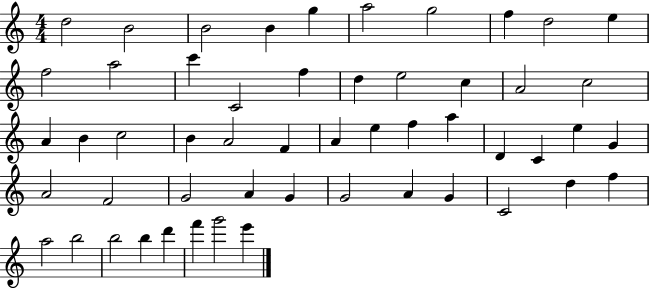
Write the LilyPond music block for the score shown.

{
  \clef treble
  \numericTimeSignature
  \time 4/4
  \key c \major
  d''2 b'2 | b'2 b'4 g''4 | a''2 g''2 | f''4 d''2 e''4 | \break f''2 a''2 | c'''4 c'2 f''4 | d''4 e''2 c''4 | a'2 c''2 | \break a'4 b'4 c''2 | b'4 a'2 f'4 | a'4 e''4 f''4 a''4 | d'4 c'4 e''4 g'4 | \break a'2 f'2 | g'2 a'4 g'4 | g'2 a'4 g'4 | c'2 d''4 f''4 | \break a''2 b''2 | b''2 b''4 d'''4 | f'''4 g'''2 e'''4 | \bar "|."
}